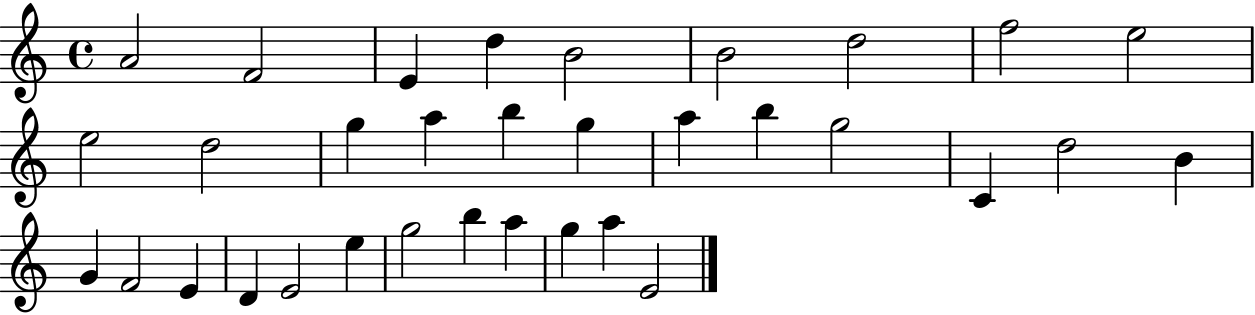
{
  \clef treble
  \time 4/4
  \defaultTimeSignature
  \key c \major
  a'2 f'2 | e'4 d''4 b'2 | b'2 d''2 | f''2 e''2 | \break e''2 d''2 | g''4 a''4 b''4 g''4 | a''4 b''4 g''2 | c'4 d''2 b'4 | \break g'4 f'2 e'4 | d'4 e'2 e''4 | g''2 b''4 a''4 | g''4 a''4 e'2 | \break \bar "|."
}